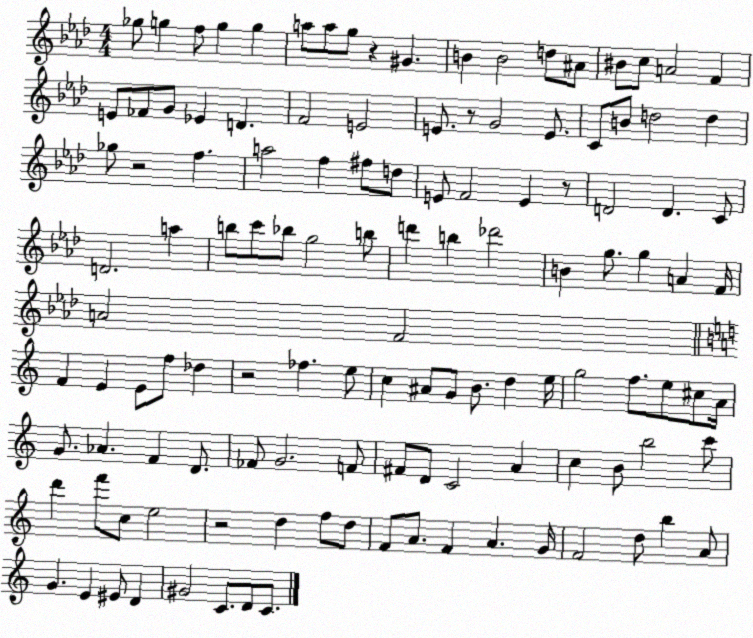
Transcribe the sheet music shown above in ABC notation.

X:1
T:
M:4/4
L:1/8
K:Ab
_g =g2 f =g2 =g2 | =a =a g z2 ^G3 | =B2 =B4 =d ^A | ^B c =A4 F2 |
=E _F G _E2 =D3 | F4 =E4 | =E3/2 z G4 =E3/2 | C =B =d4 =d2 |
_g z4 f3 | =a4 f2 ^f =d | =E F4 =E2 z | =D4 =D3 C |
=D6 =a2 | =b c' _b g4 =b | =d'2 =b2 _d'4 | =B2 g3/2 g2 =A2 F/2 |
=A4 F4 ||
K:C
F2 E2 E f _d2 | z4 _f3 e | c2 ^A G B3/2 d2 e/2 | g4 f3/2 e ^c A/2 |
G3/2 _A3 F2 D3/2 | _F G6 =F | ^F D C4 A2 | c2 B b4 c' |
d'2 f' c e4 | z4 d2 f d | F A3/2 F2 A3 G/2 | F4 d b2 A |
G3 E2 ^E D2 | ^G4 C3/2 D C3/2 |]